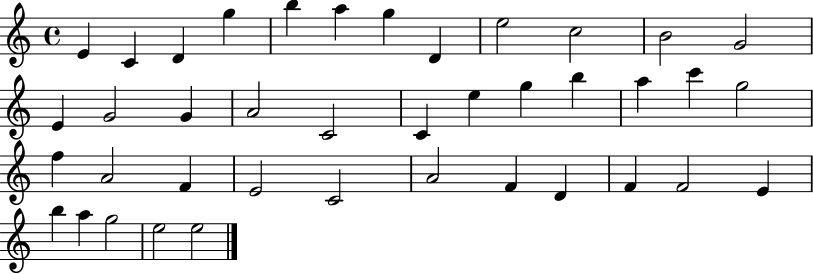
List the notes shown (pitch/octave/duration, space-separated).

E4/q C4/q D4/q G5/q B5/q A5/q G5/q D4/q E5/h C5/h B4/h G4/h E4/q G4/h G4/q A4/h C4/h C4/q E5/q G5/q B5/q A5/q C6/q G5/h F5/q A4/h F4/q E4/h C4/h A4/h F4/q D4/q F4/q F4/h E4/q B5/q A5/q G5/h E5/h E5/h